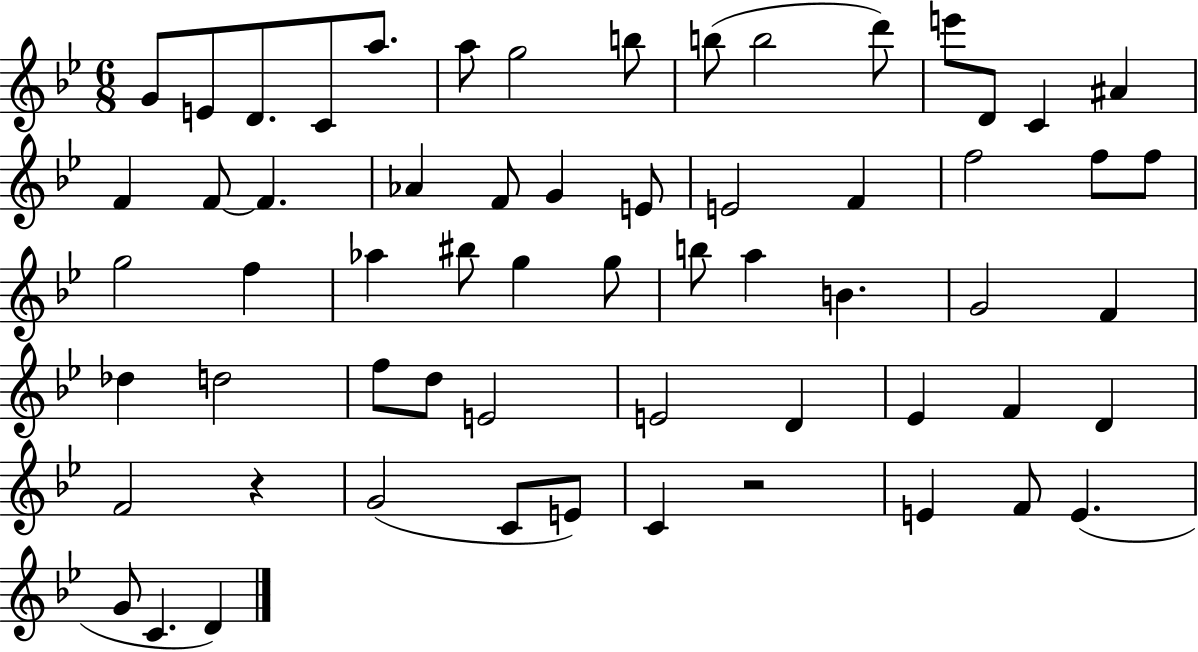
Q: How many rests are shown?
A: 2